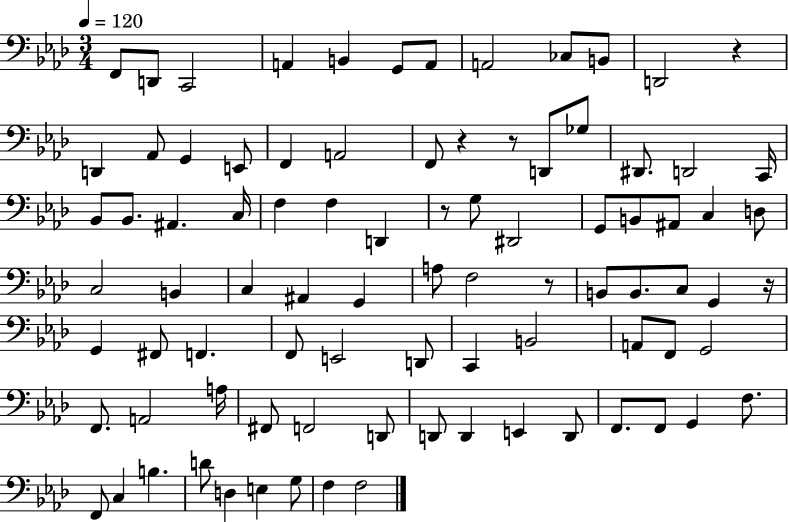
F2/e D2/e C2/h A2/q B2/q G2/e A2/e A2/h Cb3/e B2/e D2/h R/q D2/q Ab2/e G2/q E2/e F2/q A2/h F2/e R/q R/e D2/e Gb3/e D#2/e. D2/h C2/s Bb2/e Bb2/e. A#2/q. C3/s F3/q F3/q D2/q R/e G3/e D#2/h G2/e B2/e A#2/e C3/q D3/e C3/h B2/q C3/q A#2/q G2/q A3/e F3/h R/e B2/e B2/e. C3/e G2/q R/s G2/q F#2/e F2/q. F2/e E2/h D2/e C2/q B2/h A2/e F2/e G2/h F2/e. A2/h A3/s F#2/e F2/h D2/e D2/e D2/q E2/q D2/e F2/e. F2/e G2/q F3/e. F2/e C3/q B3/q. D4/e D3/q E3/q G3/e F3/q F3/h